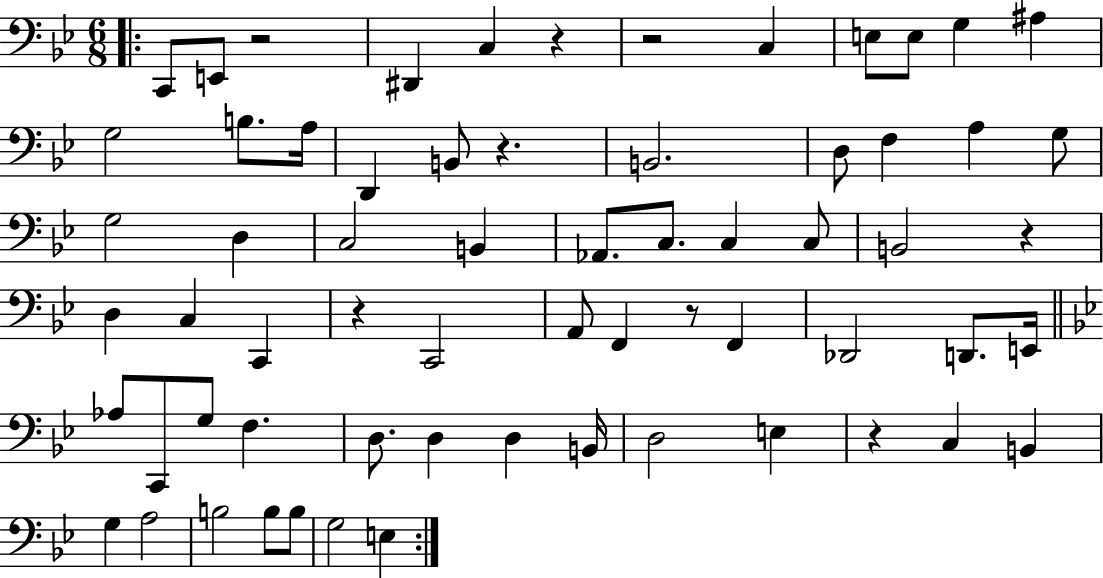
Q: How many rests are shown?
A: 8